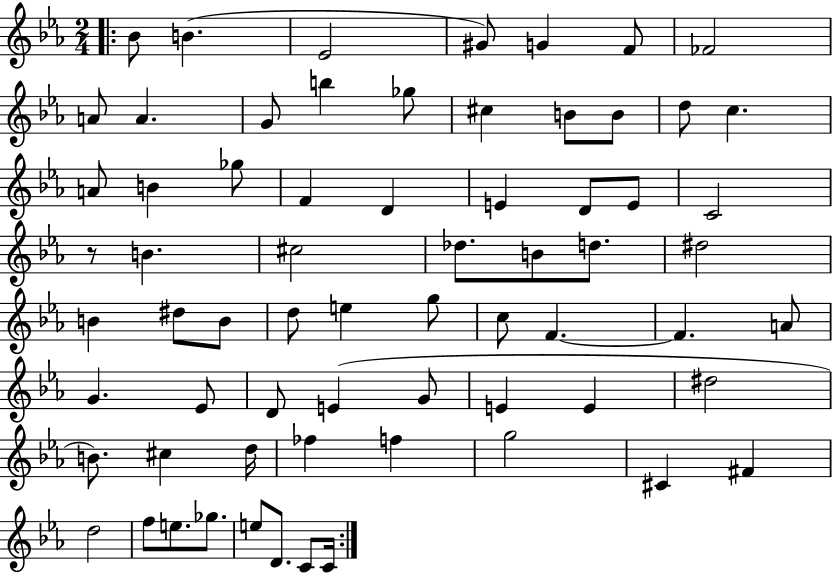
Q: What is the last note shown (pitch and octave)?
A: C4